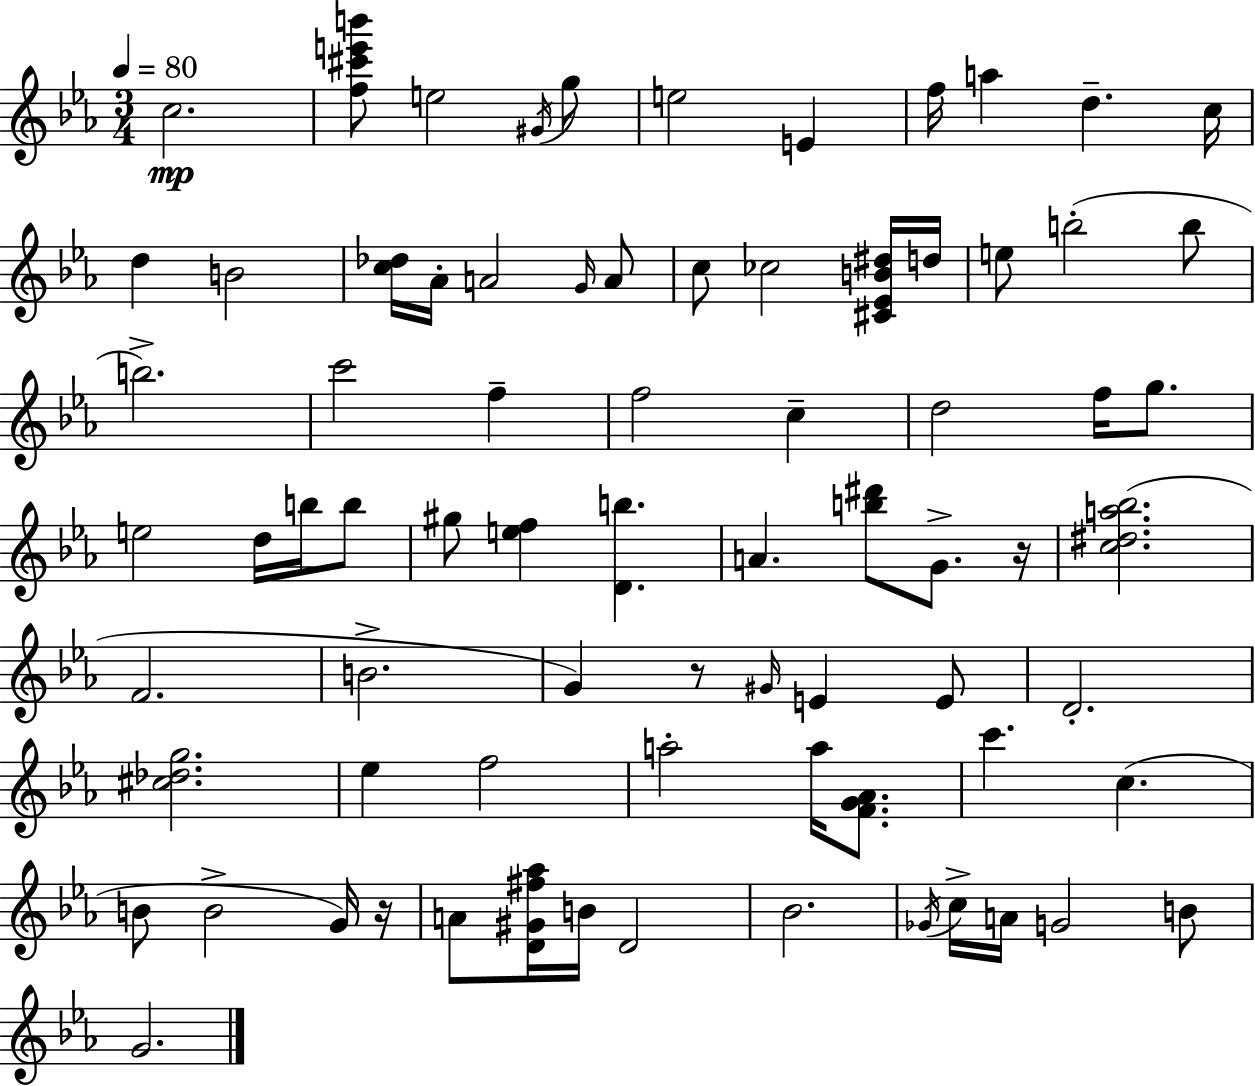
{
  \clef treble
  \numericTimeSignature
  \time 3/4
  \key ees \major
  \tempo 4 = 80
  c''2.\mp | <f'' cis''' e''' b'''>8 e''2 \acciaccatura { gis'16 } g''8 | e''2 e'4 | f''16 a''4 d''4.-- c''16 | \break d''4 b'2 | <c'' des''>16 aes'16-. a'2 \grace { g'16 } a'8 | c''8 ces''2 <cis' ees' b' dis''>16 d''16 | e''8 b''2-.( b''8 | \break b''2.->) | c'''2 f''4-- | f''2 c''4-- | d''2 f''16 g''8. | \break e''2 d''16 b''16 b''8 | gis''8 <e'' f''>4 <d' b''>4. | a'4. <b'' dis'''>8 g'8.-> r16 | <c'' dis'' a'' bes''>2.( | \break f'2. | b'2.-> | g'4) r8 \grace { gis'16 } e'4 e'8 | d'2.-. | \break <cis'' des'' g''>2. | ees''4 f''2 | a''2-. a''16 <f' g' aes'>8. | c'''4. c''4.( | \break b'8 b'2-> g'16) r16 | a'8 <d' gis' fis'' aes''>16 b'16 d'2 | bes'2. | \acciaccatura { ges'16 } c''16-> a'16 g'2 b'8 | \break g'2. | \bar "|."
}